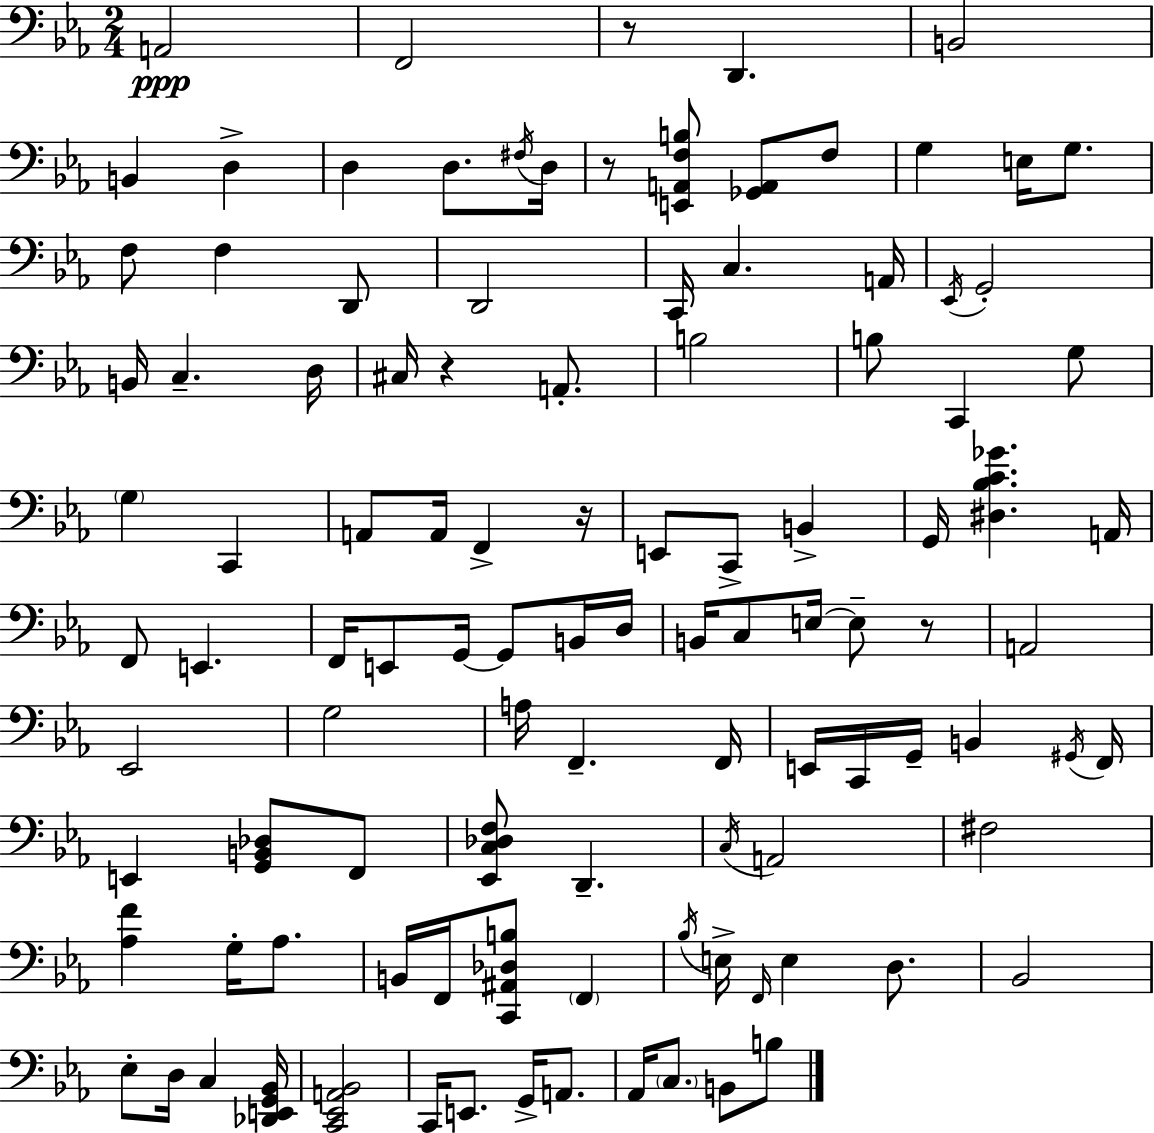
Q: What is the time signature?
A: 2/4